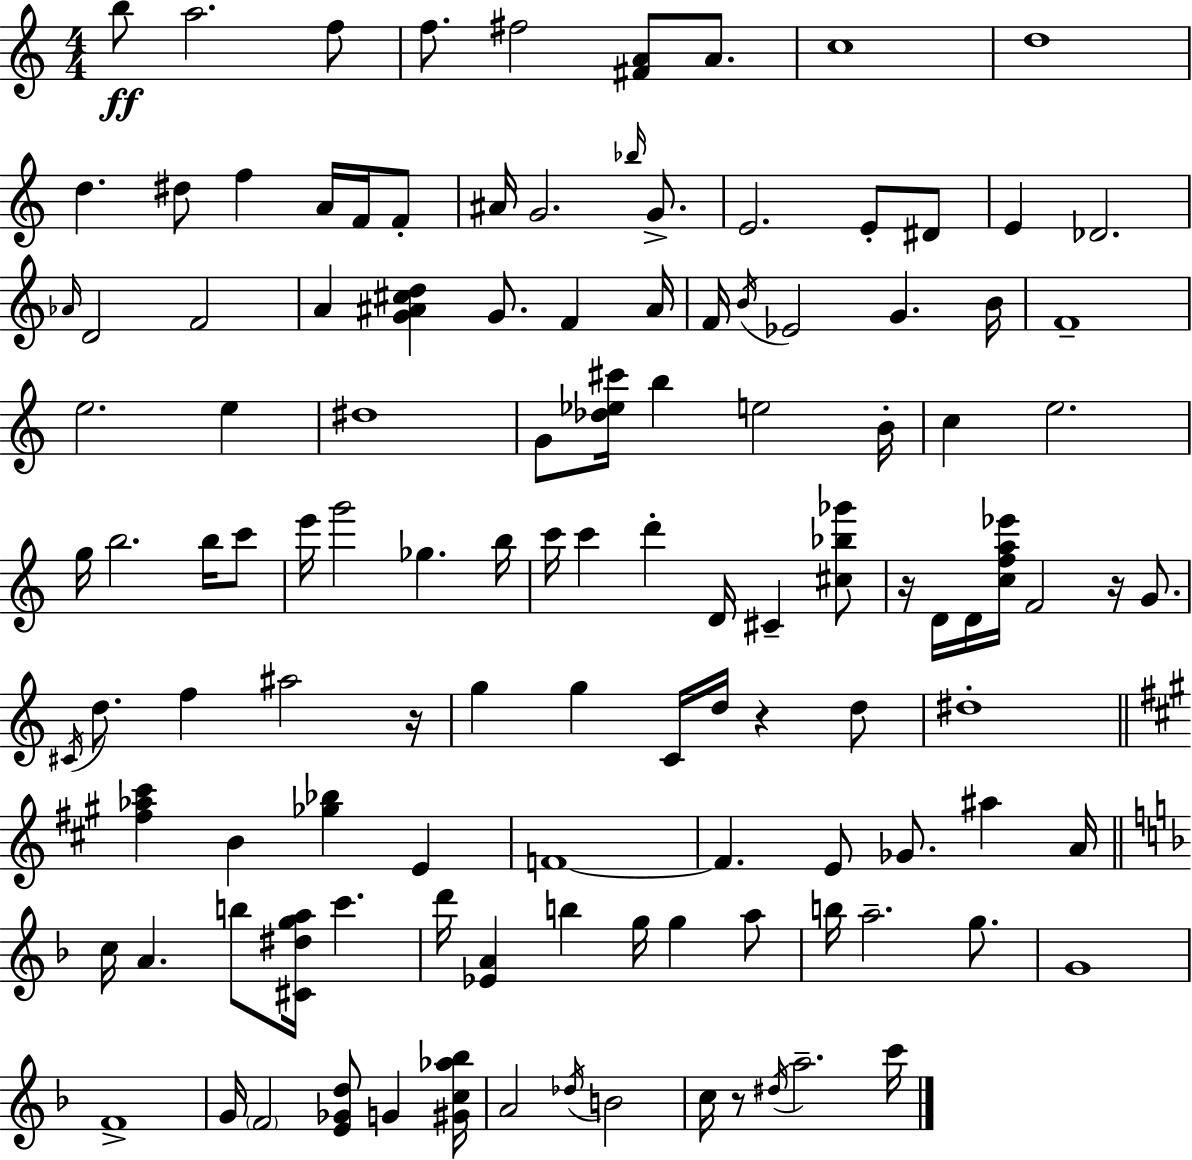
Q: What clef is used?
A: treble